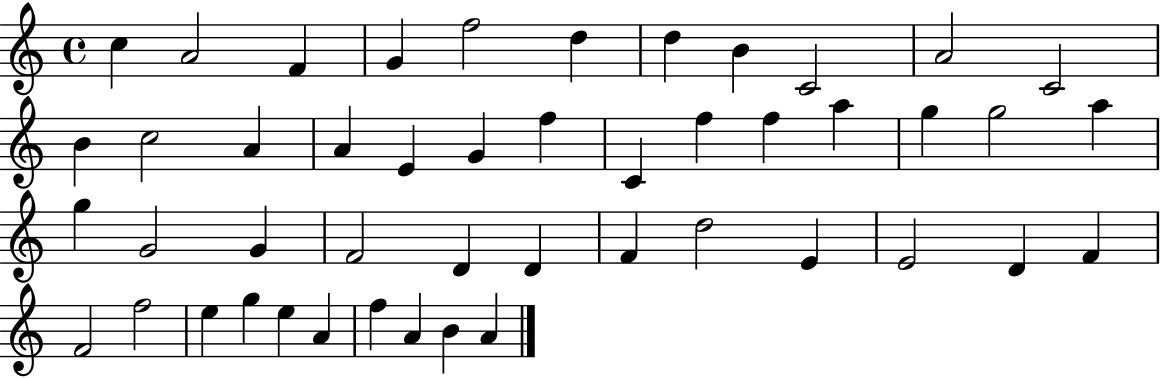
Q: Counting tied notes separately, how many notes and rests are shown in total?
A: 47